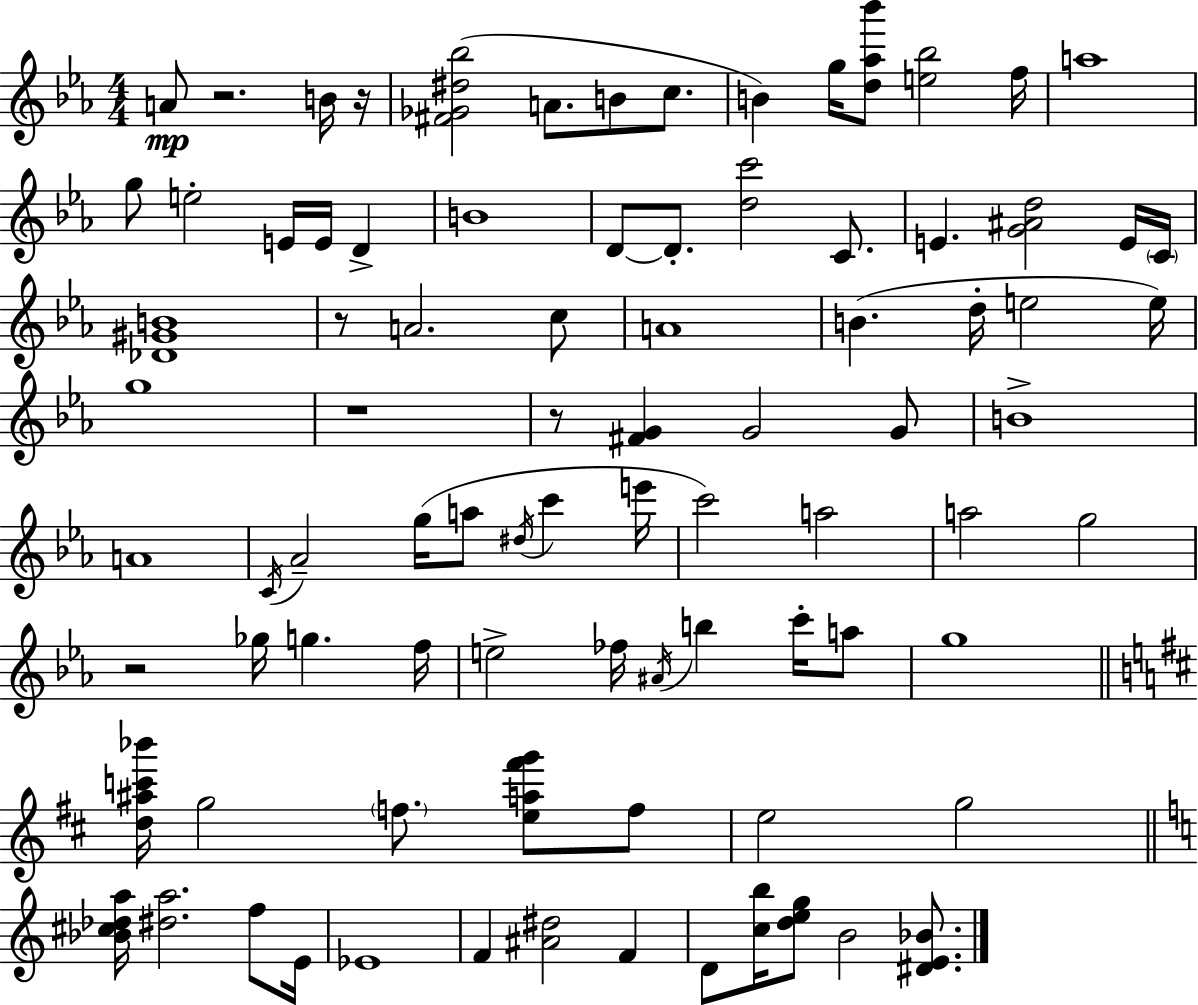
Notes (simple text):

A4/e R/h. B4/s R/s [F#4,Gb4,D#5,Bb5]/h A4/e. B4/e C5/e. B4/q G5/s [D5,Ab5,Bb6]/e [E5,Bb5]/h F5/s A5/w G5/e E5/h E4/s E4/s D4/q B4/w D4/e D4/e. [D5,C6]/h C4/e. E4/q. [G4,A#4,D5]/h E4/s C4/s [Db4,G#4,B4]/w R/e A4/h. C5/e A4/w B4/q. D5/s E5/h E5/s G5/w R/w R/e [F#4,G4]/q G4/h G4/e B4/w A4/w {C4/s} Ab4/h G5/s A5/e {D#5/s} C6/q E6/s C6/h A5/h A5/h G5/h R/h Gb5/s G5/q. F5/s E5/h Fb5/s {A#4/s} B5/q C6/s A5/e G5/w [D5,A#5,C6,Bb6]/s G5/h F5/e. [E5,A5,F#6,G6]/e F5/e E5/h G5/h [Bb4,C#5,Db5,A5]/s [D#5,A5]/h. F5/e E4/s Eb4/w F4/q [A#4,D#5]/h F4/q D4/e [C5,B5]/s [D5,E5,G5]/e B4/h [D#4,E4,Bb4]/e.